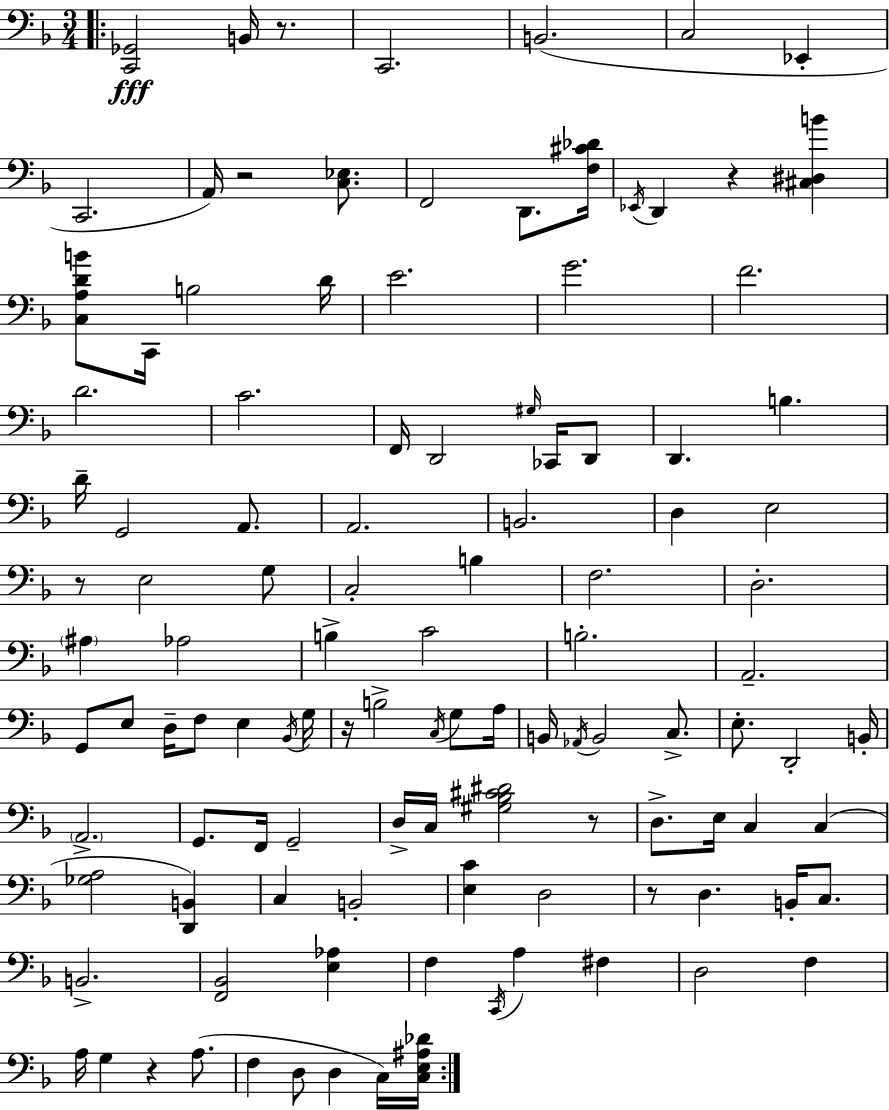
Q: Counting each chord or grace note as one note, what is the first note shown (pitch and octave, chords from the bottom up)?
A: [C2,Gb2]